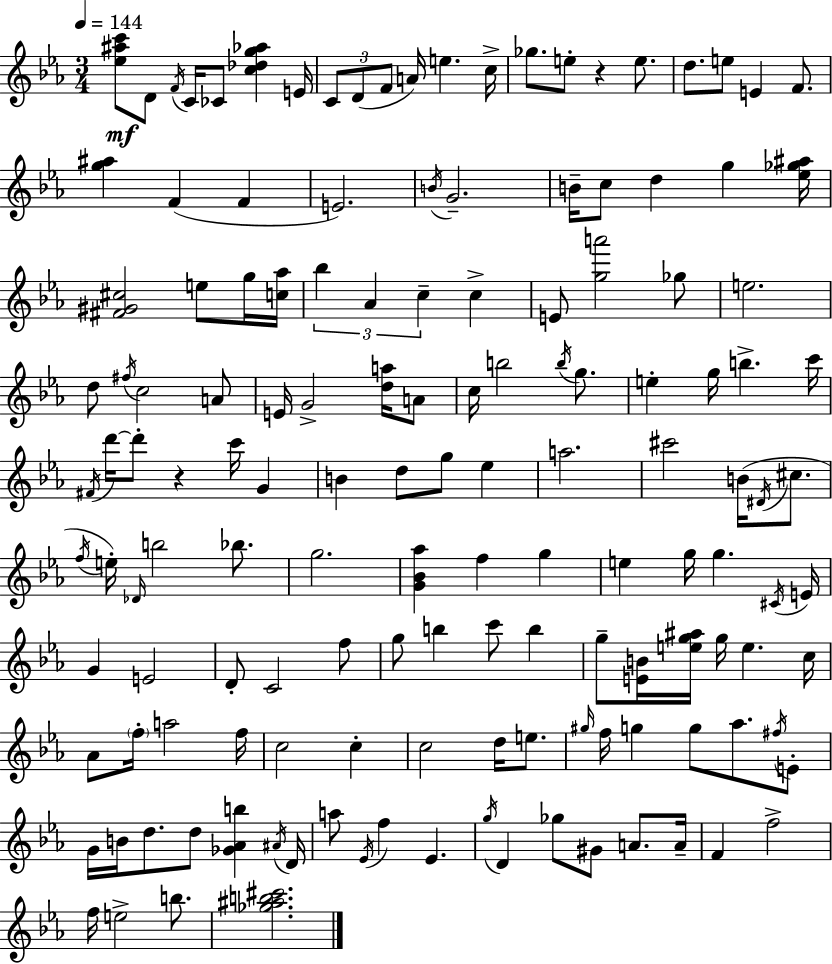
{
  \clef treble
  \numericTimeSignature
  \time 3/4
  \key ees \major
  \tempo 4 = 144
  <ees'' ais'' c'''>8\mf d'8 \acciaccatura { f'16 } c'16 ces'8 <c'' des'' g'' aes''>4 e'16 | \tuplet 3/2 { c'8 d'8( f'8 } a'16) e''4. c''16-> | ges''8. e''8-. r4 e''8. | d''8. e''8 e'4 f'8. | \break <g'' ais''>4 f'4( f'4 | e'2.) | \acciaccatura { b'16 } g'2.-- | b'16-- c''8 d''4 g''4 <ees'' ges'' ais''>16 | \break <fis' gis' cis''>2 e''8 g''16 <c'' aes''>16 | \tuplet 3/2 { bes''4 aes'4 c''4-- } c''4-> | e'8 <g'' a'''>2 ges''8 | e''2. | \break d''8 \acciaccatura { fis''16 } c''2 a'8 | e'16 g'2-> <d'' a''>16 a'8 | c''16 b''2 \acciaccatura { b''16 } g''8. | e''4-. g''16 b''4.-> c'''16 | \break \acciaccatura { fis'16 } d'''16~ d'''8-. r4 c'''16 g'4 | b'4 d''8 g''8 ees''4 | a''2. | cis'''2 b'16( \acciaccatura { dis'16 } cis''8. | \break \acciaccatura { f''16 }) e''16-. \grace { des'16 } b''2 bes''8. | g''2. | <g' bes' aes''>4 f''4 g''4 | e''4 g''16 g''4. \acciaccatura { cis'16 } e'16 | \break g'4 e'2 | d'8-. c'2 f''8 | g''8 b''4 c'''8 b''4 | g''8-- <e' b'>16 <e'' g'' ais''>16 g''16 e''4. c''16 | \break aes'8 \parenthesize f''16-. a''2 f''16 | c''2 c''4-. | c''2 d''16 e''8. | \grace { gis''16 } f''16 g''4 g''8 aes''8. \acciaccatura { fis''16 } e'8-. | \break g'16 b'16 d''8. d''8 <ges' aes' b''>4 \acciaccatura { ais'16 } d'16 | a''8 \acciaccatura { ees'16 } f''4 ees'4. | \acciaccatura { g''16 } d'4 ges''8 gis'8 a'8. a'16-- | f'4 f''2-> | \break f''16 e''2-> b''8. | <ges'' ais'' b'' cis'''>2. | \bar "|."
}